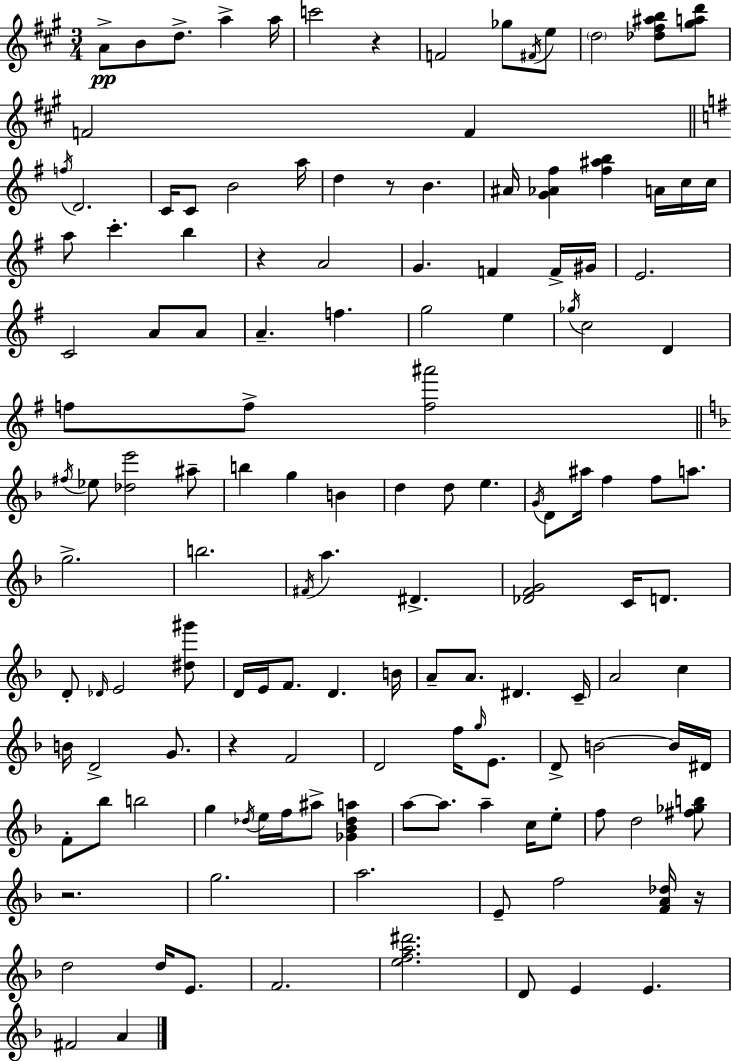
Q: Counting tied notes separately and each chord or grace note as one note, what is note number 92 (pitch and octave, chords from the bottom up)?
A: D4